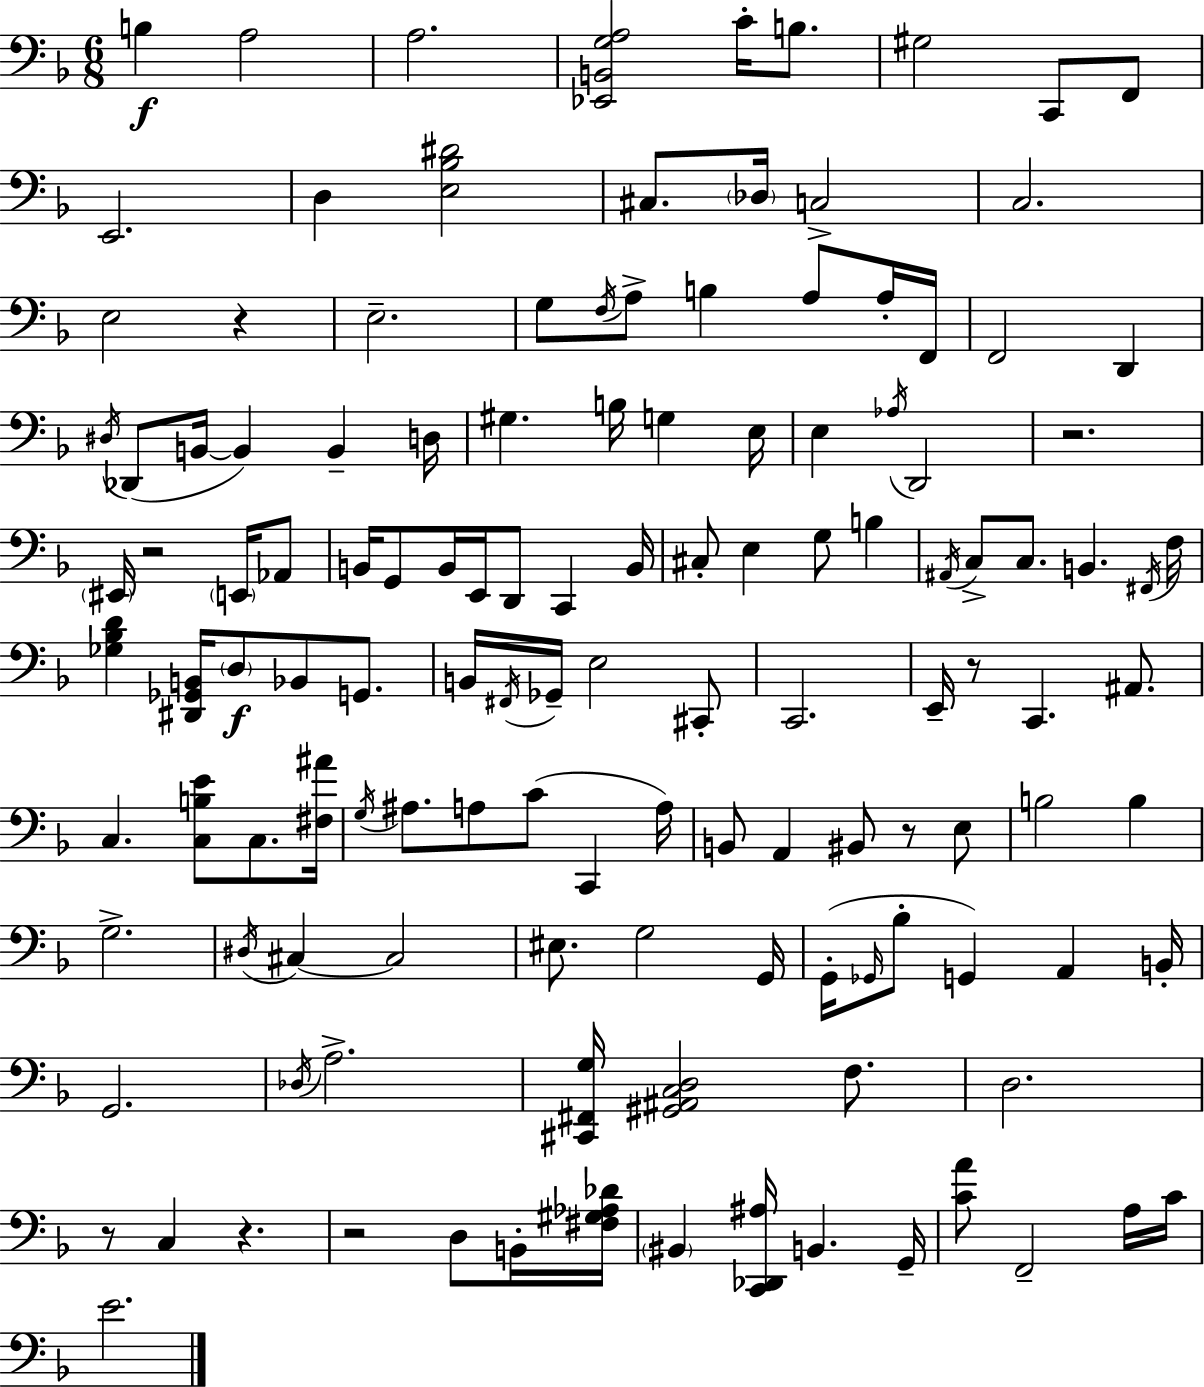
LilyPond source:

{
  \clef bass
  \numericTimeSignature
  \time 6/8
  \key f \major
  b4\f a2 | a2. | <ees, b, g a>2 c'16-. b8. | gis2 c,8 f,8 | \break e,2. | d4 <e bes dis'>2 | cis8. \parenthesize des16 c2-> | c2. | \break e2 r4 | e2.-- | g8 \acciaccatura { f16 } a8-> b4 a8 a16-. f,16 | f,2 d,4 | \break \acciaccatura { dis16 } des,8( b,16~ b,4) b,4-- d16 | gis4. b16 g4 e16 | e4 \acciaccatura { aes16 } d,2 | r2. | \break \parenthesize eis,16 r2 \parenthesize e,16 aes,8 | b,16 g,8 b,16 e,16 d,8 c,4 b,16 | cis8-. e4 g8 b4 | \acciaccatura { ais,16 } c8-> c8. b,4. \acciaccatura { fis,16 } f16 | \break <ges bes d'>4 <dis, ges, b,>16 \parenthesize d8\f bes,8 g,8. | b,16 \acciaccatura { fis,16 } ges,16-- e2 cis,8-. | c,2. | e,16-- r8 c,4. ais,8. | \break c4. <c b e'>8 c8. <fis ais'>16 | \acciaccatura { g16 } ais8. a8 c'8( c,4 a16) | b,8 a,4 bis,8 r8 e8 | b2 b4 | \break g2.-> | \acciaccatura { dis16 } cis4~ cis2 | eis8. g2 g,16 | g,16-.( \grace { ges,16 } bes8-. g,4) a,4 b,16-. | \break g,2. | \acciaccatura { des16 } a2.-> | <cis, fis, g>16 <gis, ais, c d>2 f8. | d2. | \break r8 c4 r4. | r2 d8 b,16-. <fis gis aes des'>16 | \parenthesize bis,4 <c, des, ais>16 b,4. g,16-- | <c' a'>8 f,2-- a16 c'16 | \break e'2. | \bar "|."
}